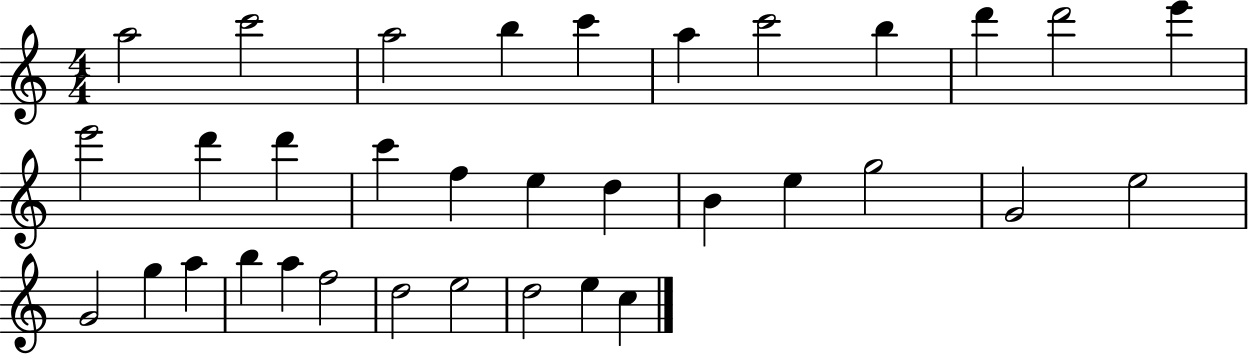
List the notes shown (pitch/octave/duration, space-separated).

A5/h C6/h A5/h B5/q C6/q A5/q C6/h B5/q D6/q D6/h E6/q E6/h D6/q D6/q C6/q F5/q E5/q D5/q B4/q E5/q G5/h G4/h E5/h G4/h G5/q A5/q B5/q A5/q F5/h D5/h E5/h D5/h E5/q C5/q